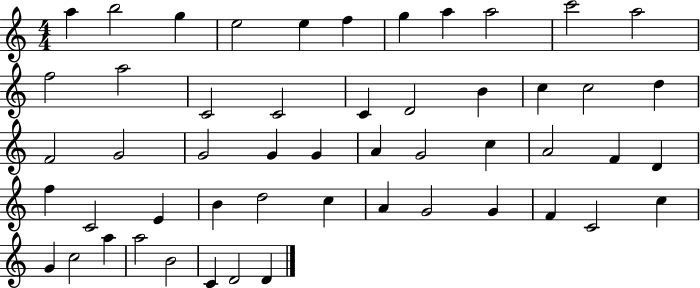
A5/q B5/h G5/q E5/h E5/q F5/q G5/q A5/q A5/h C6/h A5/h F5/h A5/h C4/h C4/h C4/q D4/h B4/q C5/q C5/h D5/q F4/h G4/h G4/h G4/q G4/q A4/q G4/h C5/q A4/h F4/q D4/q F5/q C4/h E4/q B4/q D5/h C5/q A4/q G4/h G4/q F4/q C4/h C5/q G4/q C5/h A5/q A5/h B4/h C4/q D4/h D4/q